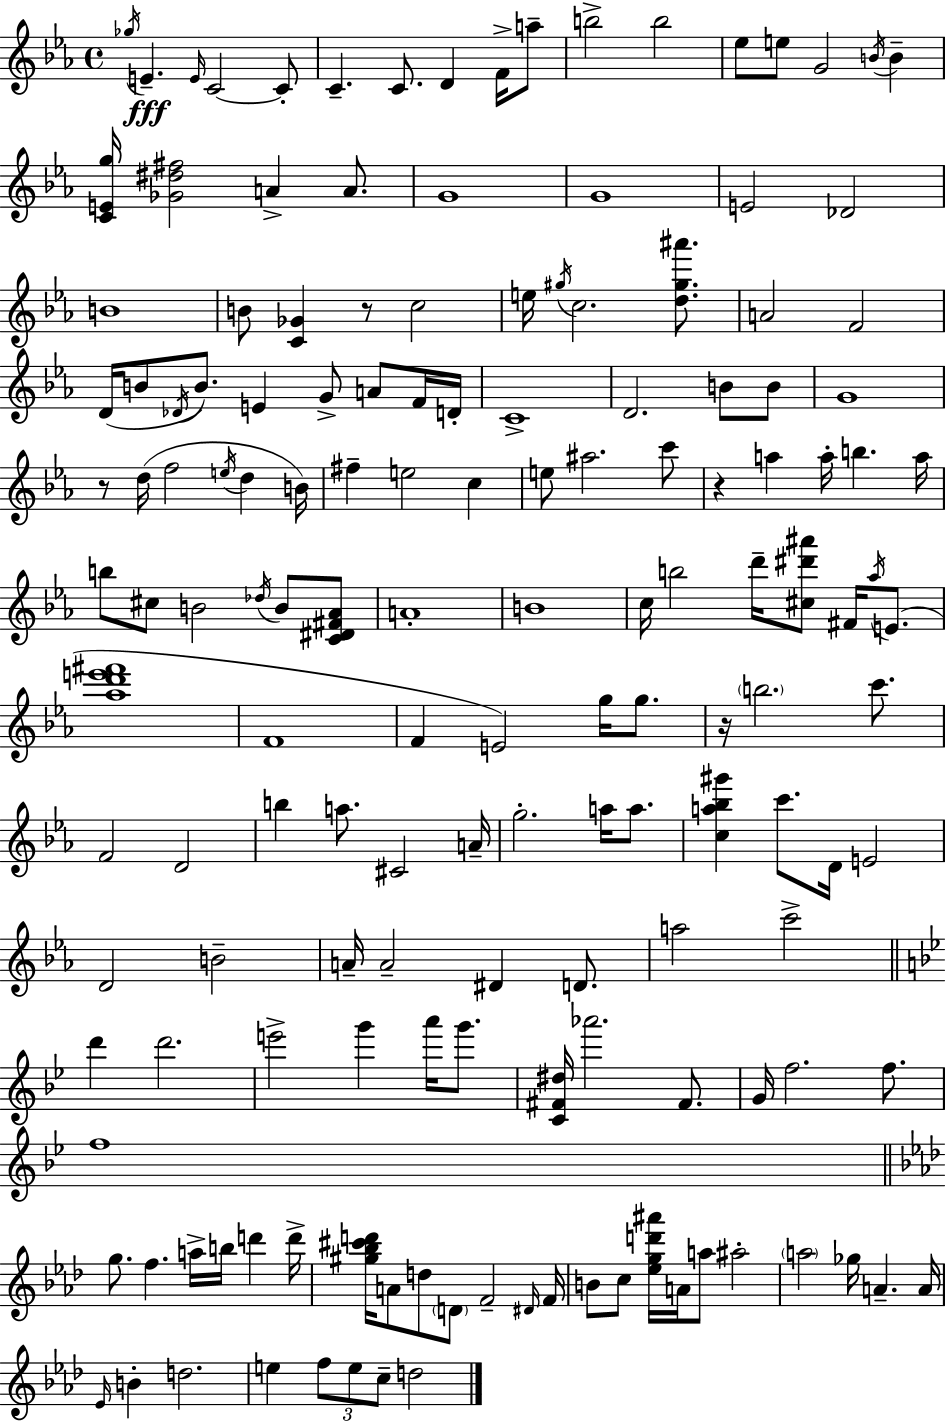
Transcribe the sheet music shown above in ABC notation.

X:1
T:
M:C
L:1/8
K:Eb
{/_g/2} !fff!!tenuto!=E3 {=E/2} C4- .C | !tenuto!C3 C3/2 D2 !accent!F/2 !tenuto!=a | !accent!=b4 =b4 | e =e G4 {/=B/2} !tenuto!=B2 |
[C=Eg]/2 [_G^d^f]4 !accent!=A2 =A3/2 | G8 | G8 | =E4 _D4 |
=B8 | =B [C_G]2 z c4 | =e/2 {/^g/2} c6 [d^g^a']3/2 | =A4 F4 |
(D/2 =B {/_D/2} =B3/2) =E2 !accent!G =A F/2 .=D/2 | !accent!C8 | D6 =B =B | G8 |
z (d/2 f4 {/=e/2} d2 =B/2) | !tenuto!^f2 =e4 c2 | =e ^a6 c' | z2 =a2 .=a/2 =b3 =a/2 |
=b ^c =B4 {/_d/2} =B [=C^D^FA] | .=A8 | =B8 | c/2 =b4 !tenuto!d'/2 [^c^d'^a'] ^F/2 {/_a/2} (=E3/2 |
[ad'=e'^f']8 | F8 | F2 =E4) g/2 g3/2 | z/2 =b6 c'3/2 |
F4 D4 | =b2 =a3/2 ^C4 !tenuto!=A/2 | .g6 =a/2 =a3/2 | [c=ab^g']2 c'3/2 D/2 =E4 |
D4 !tenuto!=B4 | !tenuto!=A/2 !tenuto!=A4 ^D2 =D3/2 | =a4 !accent!c'4 ||
K:Gm
d'2 d'6 | !accent!=e'4 g'2 a'/2 g'3/2 | [C^F^d]/2 _a'6 ^F3/2 | G/2 f6 f3/2 |
f8 ||
K:Fm
g3/2 f3 !accent!=a/2 =b/2 =d'2 !accent!=d'/2 | [^gb^c'=d']/2 =A =d =D !tenuto!F4 {^D/2} F/2 | =B c [eg=d'^a']/2 =A/2 =a .^a4 | =a4 _g/2 !tenuto!=A3 =A/2 |
{E/2} .=B2 =d6 | =e2 (3f =e !tenuto!c =d4 |]